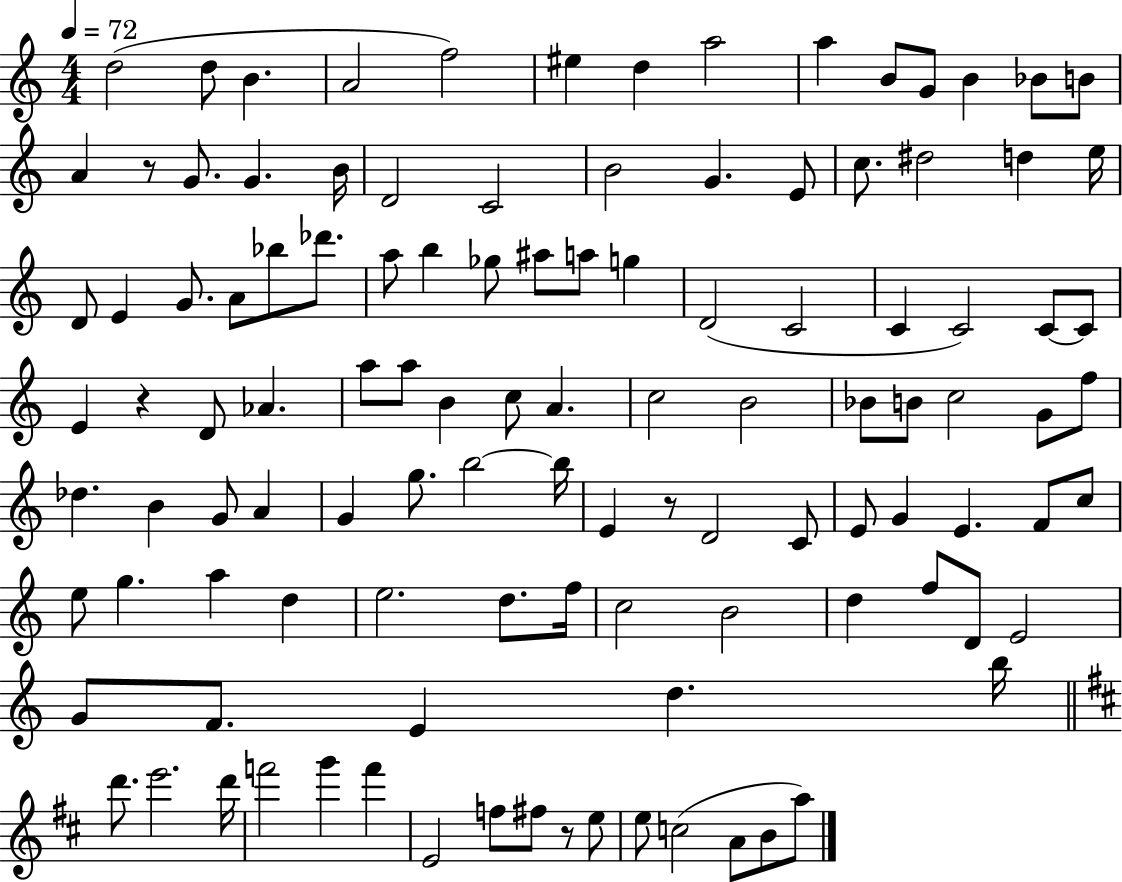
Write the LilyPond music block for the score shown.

{
  \clef treble
  \numericTimeSignature
  \time 4/4
  \key c \major
  \tempo 4 = 72
  d''2( d''8 b'4. | a'2 f''2) | eis''4 d''4 a''2 | a''4 b'8 g'8 b'4 bes'8 b'8 | \break a'4 r8 g'8. g'4. b'16 | d'2 c'2 | b'2 g'4. e'8 | c''8. dis''2 d''4 e''16 | \break d'8 e'4 g'8. a'8 bes''8 des'''8. | a''8 b''4 ges''8 ais''8 a''8 g''4 | d'2( c'2 | c'4 c'2) c'8~ c'8 | \break e'4 r4 d'8 aes'4. | a''8 a''8 b'4 c''8 a'4. | c''2 b'2 | bes'8 b'8 c''2 g'8 f''8 | \break des''4. b'4 g'8 a'4 | g'4 g''8. b''2~ b''16 | e'4 r8 d'2 c'8 | e'8 g'4 e'4. f'8 c''8 | \break e''8 g''4. a''4 d''4 | e''2. d''8. f''16 | c''2 b'2 | d''4 f''8 d'8 e'2 | \break g'8 f'8. e'4 d''4. b''16 | \bar "||" \break \key d \major d'''8. e'''2. d'''16 | f'''2 g'''4 f'''4 | e'2 f''8 fis''8 r8 e''8 | e''8 c''2( a'8 b'8 a''8) | \break \bar "|."
}